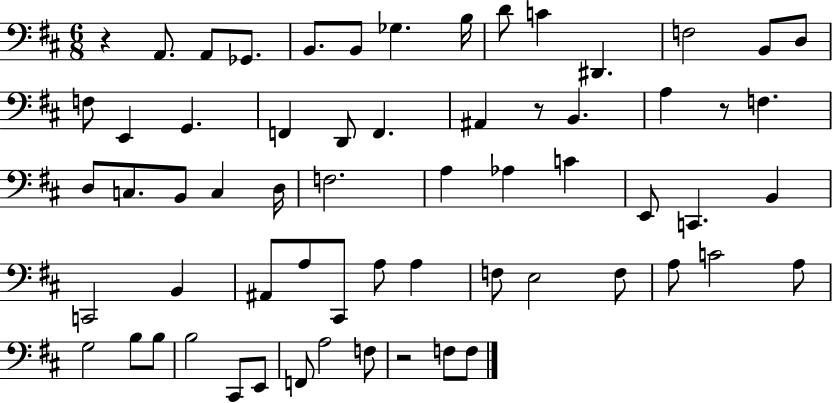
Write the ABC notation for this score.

X:1
T:
M:6/8
L:1/8
K:D clef=bass
z2 A,,3/2 A,, _G,,3/2 | B,,3/2 B,, _G,3 B,/2 | D =C2 ^D,,3 | =F,4 B,, D, |
=F, E,,2 G,,3 | =F,,2 D,, =F,,3 | ^A,,2 z B,,3 | A,2 z =F,3 |
D, =C,3/2 B,, =C,2 D,/2 | =F,6 | A,2 _A,2 =C2 | E,, =C,,3 B,,2 |
=C,,4 B,,2 | ^A,, =A, C,, =A, =A,2 | =F, E,4 =F, | A, =C4 A, |
G,4 B, B, | B,4 C,, E,, | =F,, A,4 =F, | z4 =F, =F, |]